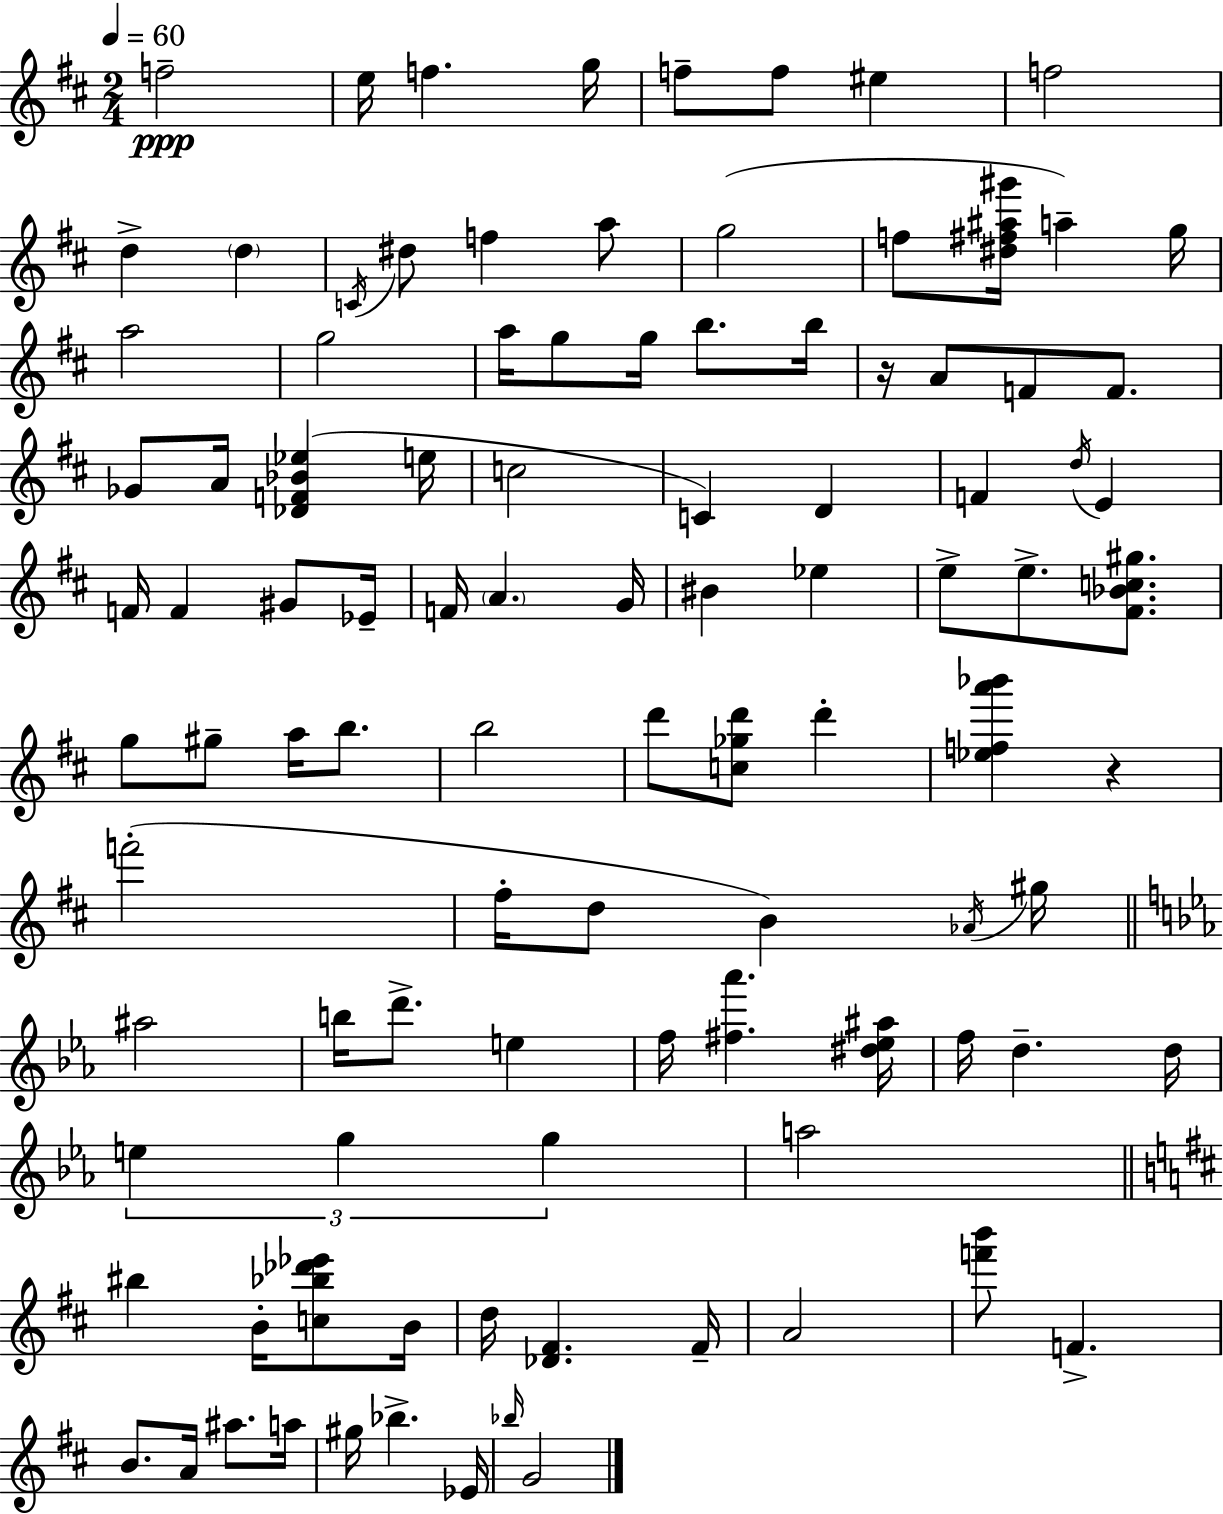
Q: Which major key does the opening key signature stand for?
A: D major